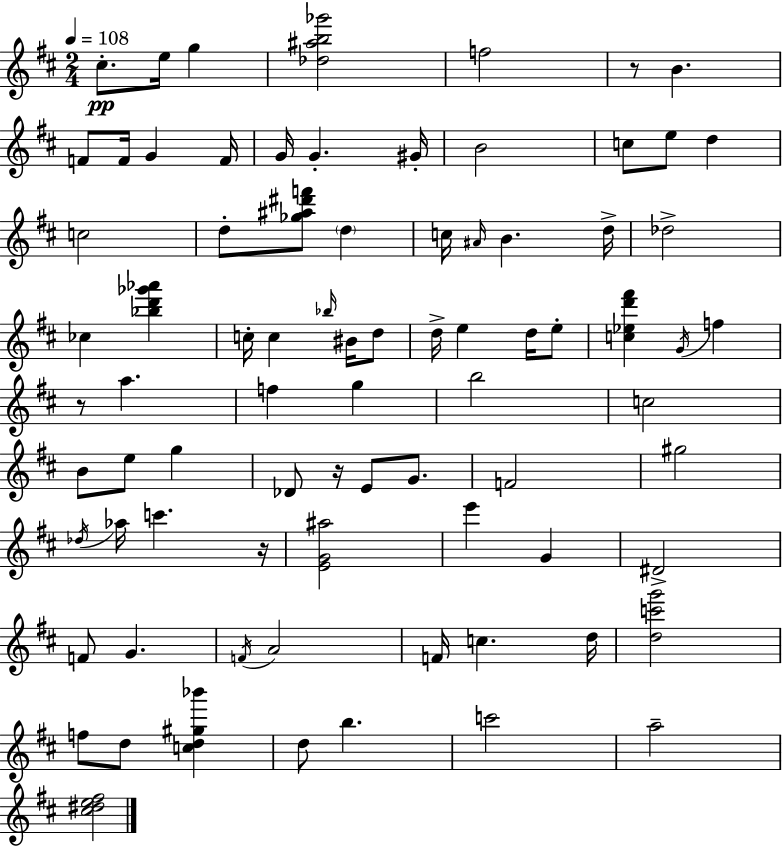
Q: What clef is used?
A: treble